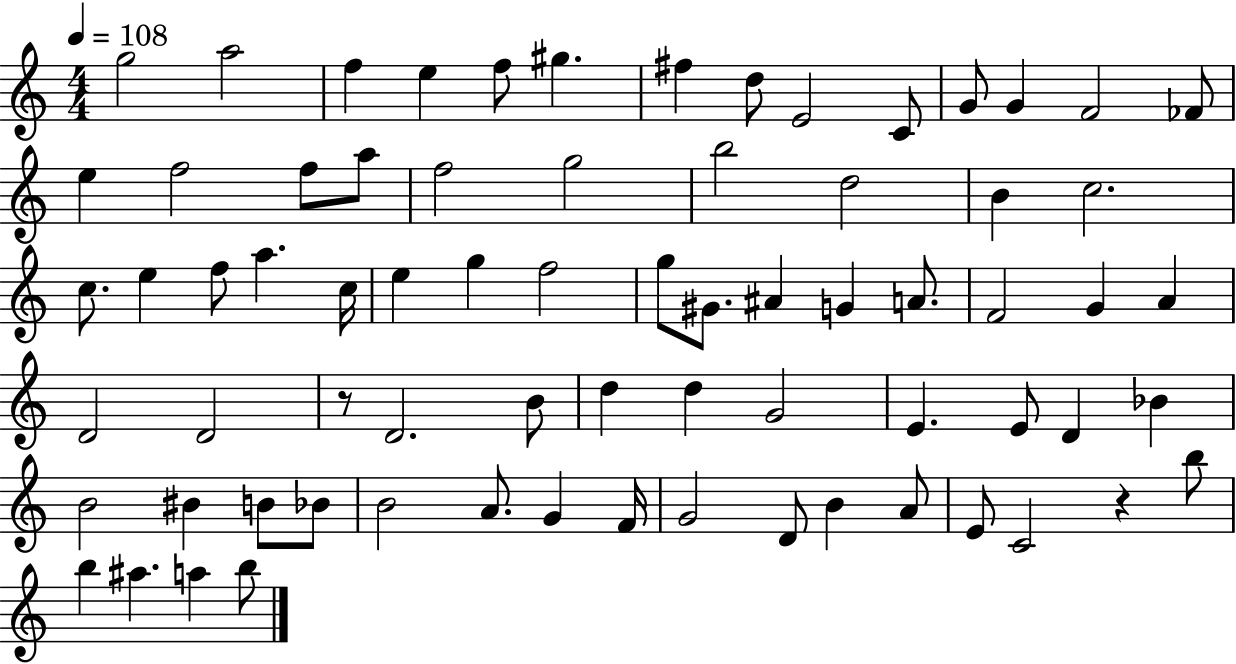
X:1
T:
M:4/4
L:1/8
Q:1/4=108
K:C
g4 a4 | f2 e2 f ^g3 | ^f2 d E4 C | G G2 F4 _F |
e2 f4 f a | f4 g4 | b4 d4 | B2 c6 |
c3/2 e2 f a3 c/2 | e2 g2 f4 | g ^G3/2 ^A2 =G2 =A3/2 | F4 G2 A2 |
D4 D4 | z D6 B | d2 d2 G4 | E3 E D2 _B2 |
B4 ^B2 =B _B | B4 A3/2 G2 F/2 | G4 D B2 A | E C4 z2 b |
b2 ^a3 =a2 b |]